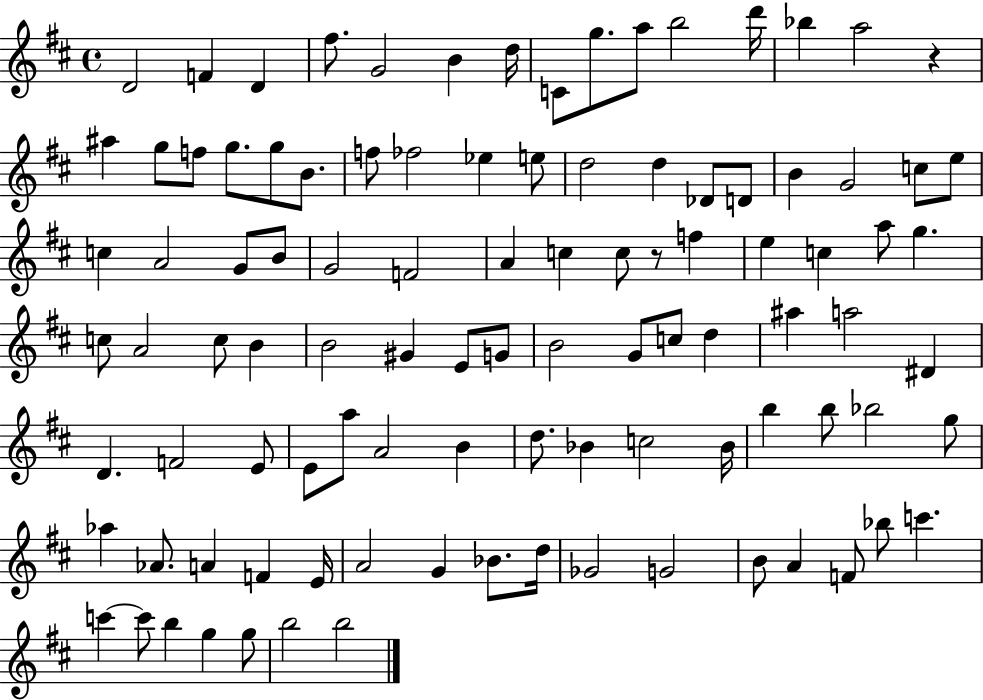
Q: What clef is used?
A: treble